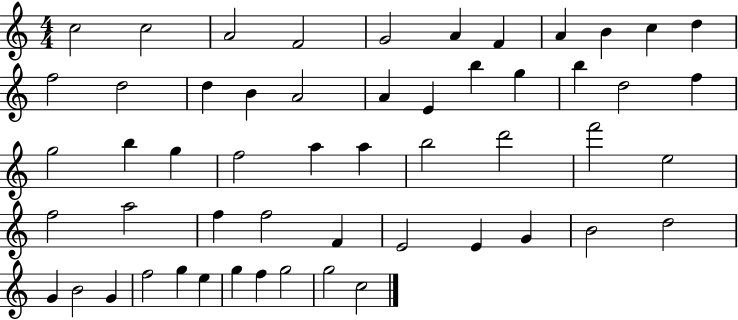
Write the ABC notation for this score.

X:1
T:
M:4/4
L:1/8
K:C
c4 c4 | A4 F4 | G4 A2 F2 | A2 B2 c2 d2 |
f4 d4 | d2 B2 A4 | A2 E2 b2 g2 | b2 d4 f2 |
g4 b2 g2 | f4 a2 a2 | b4 d'4 | f'4 e4 |
f4 a4 | f2 f4 F2 | E4 E2 G2 | B4 d4 |
G2 B4 G2 | f4 g2 e2 | g2 f2 g4 | g4 c4 |]